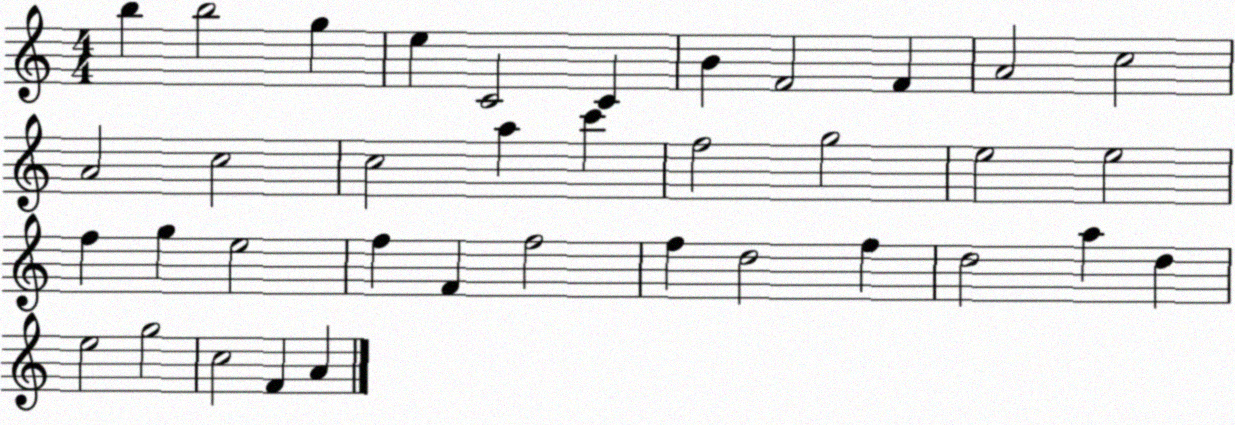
X:1
T:
M:4/4
L:1/8
K:C
b2 b4 g2 | e2 C4 C2 | B2 F4 F2 | A4 c4 |
A4 c4 | c4 a2 c'2 | f4 g4 | e4 e4 |
f2 g2 e4 | f2 F2 f4 | f2 d4 f2 | d4 a2 d2 |
e4 g4 | c4 F2 A2 |]